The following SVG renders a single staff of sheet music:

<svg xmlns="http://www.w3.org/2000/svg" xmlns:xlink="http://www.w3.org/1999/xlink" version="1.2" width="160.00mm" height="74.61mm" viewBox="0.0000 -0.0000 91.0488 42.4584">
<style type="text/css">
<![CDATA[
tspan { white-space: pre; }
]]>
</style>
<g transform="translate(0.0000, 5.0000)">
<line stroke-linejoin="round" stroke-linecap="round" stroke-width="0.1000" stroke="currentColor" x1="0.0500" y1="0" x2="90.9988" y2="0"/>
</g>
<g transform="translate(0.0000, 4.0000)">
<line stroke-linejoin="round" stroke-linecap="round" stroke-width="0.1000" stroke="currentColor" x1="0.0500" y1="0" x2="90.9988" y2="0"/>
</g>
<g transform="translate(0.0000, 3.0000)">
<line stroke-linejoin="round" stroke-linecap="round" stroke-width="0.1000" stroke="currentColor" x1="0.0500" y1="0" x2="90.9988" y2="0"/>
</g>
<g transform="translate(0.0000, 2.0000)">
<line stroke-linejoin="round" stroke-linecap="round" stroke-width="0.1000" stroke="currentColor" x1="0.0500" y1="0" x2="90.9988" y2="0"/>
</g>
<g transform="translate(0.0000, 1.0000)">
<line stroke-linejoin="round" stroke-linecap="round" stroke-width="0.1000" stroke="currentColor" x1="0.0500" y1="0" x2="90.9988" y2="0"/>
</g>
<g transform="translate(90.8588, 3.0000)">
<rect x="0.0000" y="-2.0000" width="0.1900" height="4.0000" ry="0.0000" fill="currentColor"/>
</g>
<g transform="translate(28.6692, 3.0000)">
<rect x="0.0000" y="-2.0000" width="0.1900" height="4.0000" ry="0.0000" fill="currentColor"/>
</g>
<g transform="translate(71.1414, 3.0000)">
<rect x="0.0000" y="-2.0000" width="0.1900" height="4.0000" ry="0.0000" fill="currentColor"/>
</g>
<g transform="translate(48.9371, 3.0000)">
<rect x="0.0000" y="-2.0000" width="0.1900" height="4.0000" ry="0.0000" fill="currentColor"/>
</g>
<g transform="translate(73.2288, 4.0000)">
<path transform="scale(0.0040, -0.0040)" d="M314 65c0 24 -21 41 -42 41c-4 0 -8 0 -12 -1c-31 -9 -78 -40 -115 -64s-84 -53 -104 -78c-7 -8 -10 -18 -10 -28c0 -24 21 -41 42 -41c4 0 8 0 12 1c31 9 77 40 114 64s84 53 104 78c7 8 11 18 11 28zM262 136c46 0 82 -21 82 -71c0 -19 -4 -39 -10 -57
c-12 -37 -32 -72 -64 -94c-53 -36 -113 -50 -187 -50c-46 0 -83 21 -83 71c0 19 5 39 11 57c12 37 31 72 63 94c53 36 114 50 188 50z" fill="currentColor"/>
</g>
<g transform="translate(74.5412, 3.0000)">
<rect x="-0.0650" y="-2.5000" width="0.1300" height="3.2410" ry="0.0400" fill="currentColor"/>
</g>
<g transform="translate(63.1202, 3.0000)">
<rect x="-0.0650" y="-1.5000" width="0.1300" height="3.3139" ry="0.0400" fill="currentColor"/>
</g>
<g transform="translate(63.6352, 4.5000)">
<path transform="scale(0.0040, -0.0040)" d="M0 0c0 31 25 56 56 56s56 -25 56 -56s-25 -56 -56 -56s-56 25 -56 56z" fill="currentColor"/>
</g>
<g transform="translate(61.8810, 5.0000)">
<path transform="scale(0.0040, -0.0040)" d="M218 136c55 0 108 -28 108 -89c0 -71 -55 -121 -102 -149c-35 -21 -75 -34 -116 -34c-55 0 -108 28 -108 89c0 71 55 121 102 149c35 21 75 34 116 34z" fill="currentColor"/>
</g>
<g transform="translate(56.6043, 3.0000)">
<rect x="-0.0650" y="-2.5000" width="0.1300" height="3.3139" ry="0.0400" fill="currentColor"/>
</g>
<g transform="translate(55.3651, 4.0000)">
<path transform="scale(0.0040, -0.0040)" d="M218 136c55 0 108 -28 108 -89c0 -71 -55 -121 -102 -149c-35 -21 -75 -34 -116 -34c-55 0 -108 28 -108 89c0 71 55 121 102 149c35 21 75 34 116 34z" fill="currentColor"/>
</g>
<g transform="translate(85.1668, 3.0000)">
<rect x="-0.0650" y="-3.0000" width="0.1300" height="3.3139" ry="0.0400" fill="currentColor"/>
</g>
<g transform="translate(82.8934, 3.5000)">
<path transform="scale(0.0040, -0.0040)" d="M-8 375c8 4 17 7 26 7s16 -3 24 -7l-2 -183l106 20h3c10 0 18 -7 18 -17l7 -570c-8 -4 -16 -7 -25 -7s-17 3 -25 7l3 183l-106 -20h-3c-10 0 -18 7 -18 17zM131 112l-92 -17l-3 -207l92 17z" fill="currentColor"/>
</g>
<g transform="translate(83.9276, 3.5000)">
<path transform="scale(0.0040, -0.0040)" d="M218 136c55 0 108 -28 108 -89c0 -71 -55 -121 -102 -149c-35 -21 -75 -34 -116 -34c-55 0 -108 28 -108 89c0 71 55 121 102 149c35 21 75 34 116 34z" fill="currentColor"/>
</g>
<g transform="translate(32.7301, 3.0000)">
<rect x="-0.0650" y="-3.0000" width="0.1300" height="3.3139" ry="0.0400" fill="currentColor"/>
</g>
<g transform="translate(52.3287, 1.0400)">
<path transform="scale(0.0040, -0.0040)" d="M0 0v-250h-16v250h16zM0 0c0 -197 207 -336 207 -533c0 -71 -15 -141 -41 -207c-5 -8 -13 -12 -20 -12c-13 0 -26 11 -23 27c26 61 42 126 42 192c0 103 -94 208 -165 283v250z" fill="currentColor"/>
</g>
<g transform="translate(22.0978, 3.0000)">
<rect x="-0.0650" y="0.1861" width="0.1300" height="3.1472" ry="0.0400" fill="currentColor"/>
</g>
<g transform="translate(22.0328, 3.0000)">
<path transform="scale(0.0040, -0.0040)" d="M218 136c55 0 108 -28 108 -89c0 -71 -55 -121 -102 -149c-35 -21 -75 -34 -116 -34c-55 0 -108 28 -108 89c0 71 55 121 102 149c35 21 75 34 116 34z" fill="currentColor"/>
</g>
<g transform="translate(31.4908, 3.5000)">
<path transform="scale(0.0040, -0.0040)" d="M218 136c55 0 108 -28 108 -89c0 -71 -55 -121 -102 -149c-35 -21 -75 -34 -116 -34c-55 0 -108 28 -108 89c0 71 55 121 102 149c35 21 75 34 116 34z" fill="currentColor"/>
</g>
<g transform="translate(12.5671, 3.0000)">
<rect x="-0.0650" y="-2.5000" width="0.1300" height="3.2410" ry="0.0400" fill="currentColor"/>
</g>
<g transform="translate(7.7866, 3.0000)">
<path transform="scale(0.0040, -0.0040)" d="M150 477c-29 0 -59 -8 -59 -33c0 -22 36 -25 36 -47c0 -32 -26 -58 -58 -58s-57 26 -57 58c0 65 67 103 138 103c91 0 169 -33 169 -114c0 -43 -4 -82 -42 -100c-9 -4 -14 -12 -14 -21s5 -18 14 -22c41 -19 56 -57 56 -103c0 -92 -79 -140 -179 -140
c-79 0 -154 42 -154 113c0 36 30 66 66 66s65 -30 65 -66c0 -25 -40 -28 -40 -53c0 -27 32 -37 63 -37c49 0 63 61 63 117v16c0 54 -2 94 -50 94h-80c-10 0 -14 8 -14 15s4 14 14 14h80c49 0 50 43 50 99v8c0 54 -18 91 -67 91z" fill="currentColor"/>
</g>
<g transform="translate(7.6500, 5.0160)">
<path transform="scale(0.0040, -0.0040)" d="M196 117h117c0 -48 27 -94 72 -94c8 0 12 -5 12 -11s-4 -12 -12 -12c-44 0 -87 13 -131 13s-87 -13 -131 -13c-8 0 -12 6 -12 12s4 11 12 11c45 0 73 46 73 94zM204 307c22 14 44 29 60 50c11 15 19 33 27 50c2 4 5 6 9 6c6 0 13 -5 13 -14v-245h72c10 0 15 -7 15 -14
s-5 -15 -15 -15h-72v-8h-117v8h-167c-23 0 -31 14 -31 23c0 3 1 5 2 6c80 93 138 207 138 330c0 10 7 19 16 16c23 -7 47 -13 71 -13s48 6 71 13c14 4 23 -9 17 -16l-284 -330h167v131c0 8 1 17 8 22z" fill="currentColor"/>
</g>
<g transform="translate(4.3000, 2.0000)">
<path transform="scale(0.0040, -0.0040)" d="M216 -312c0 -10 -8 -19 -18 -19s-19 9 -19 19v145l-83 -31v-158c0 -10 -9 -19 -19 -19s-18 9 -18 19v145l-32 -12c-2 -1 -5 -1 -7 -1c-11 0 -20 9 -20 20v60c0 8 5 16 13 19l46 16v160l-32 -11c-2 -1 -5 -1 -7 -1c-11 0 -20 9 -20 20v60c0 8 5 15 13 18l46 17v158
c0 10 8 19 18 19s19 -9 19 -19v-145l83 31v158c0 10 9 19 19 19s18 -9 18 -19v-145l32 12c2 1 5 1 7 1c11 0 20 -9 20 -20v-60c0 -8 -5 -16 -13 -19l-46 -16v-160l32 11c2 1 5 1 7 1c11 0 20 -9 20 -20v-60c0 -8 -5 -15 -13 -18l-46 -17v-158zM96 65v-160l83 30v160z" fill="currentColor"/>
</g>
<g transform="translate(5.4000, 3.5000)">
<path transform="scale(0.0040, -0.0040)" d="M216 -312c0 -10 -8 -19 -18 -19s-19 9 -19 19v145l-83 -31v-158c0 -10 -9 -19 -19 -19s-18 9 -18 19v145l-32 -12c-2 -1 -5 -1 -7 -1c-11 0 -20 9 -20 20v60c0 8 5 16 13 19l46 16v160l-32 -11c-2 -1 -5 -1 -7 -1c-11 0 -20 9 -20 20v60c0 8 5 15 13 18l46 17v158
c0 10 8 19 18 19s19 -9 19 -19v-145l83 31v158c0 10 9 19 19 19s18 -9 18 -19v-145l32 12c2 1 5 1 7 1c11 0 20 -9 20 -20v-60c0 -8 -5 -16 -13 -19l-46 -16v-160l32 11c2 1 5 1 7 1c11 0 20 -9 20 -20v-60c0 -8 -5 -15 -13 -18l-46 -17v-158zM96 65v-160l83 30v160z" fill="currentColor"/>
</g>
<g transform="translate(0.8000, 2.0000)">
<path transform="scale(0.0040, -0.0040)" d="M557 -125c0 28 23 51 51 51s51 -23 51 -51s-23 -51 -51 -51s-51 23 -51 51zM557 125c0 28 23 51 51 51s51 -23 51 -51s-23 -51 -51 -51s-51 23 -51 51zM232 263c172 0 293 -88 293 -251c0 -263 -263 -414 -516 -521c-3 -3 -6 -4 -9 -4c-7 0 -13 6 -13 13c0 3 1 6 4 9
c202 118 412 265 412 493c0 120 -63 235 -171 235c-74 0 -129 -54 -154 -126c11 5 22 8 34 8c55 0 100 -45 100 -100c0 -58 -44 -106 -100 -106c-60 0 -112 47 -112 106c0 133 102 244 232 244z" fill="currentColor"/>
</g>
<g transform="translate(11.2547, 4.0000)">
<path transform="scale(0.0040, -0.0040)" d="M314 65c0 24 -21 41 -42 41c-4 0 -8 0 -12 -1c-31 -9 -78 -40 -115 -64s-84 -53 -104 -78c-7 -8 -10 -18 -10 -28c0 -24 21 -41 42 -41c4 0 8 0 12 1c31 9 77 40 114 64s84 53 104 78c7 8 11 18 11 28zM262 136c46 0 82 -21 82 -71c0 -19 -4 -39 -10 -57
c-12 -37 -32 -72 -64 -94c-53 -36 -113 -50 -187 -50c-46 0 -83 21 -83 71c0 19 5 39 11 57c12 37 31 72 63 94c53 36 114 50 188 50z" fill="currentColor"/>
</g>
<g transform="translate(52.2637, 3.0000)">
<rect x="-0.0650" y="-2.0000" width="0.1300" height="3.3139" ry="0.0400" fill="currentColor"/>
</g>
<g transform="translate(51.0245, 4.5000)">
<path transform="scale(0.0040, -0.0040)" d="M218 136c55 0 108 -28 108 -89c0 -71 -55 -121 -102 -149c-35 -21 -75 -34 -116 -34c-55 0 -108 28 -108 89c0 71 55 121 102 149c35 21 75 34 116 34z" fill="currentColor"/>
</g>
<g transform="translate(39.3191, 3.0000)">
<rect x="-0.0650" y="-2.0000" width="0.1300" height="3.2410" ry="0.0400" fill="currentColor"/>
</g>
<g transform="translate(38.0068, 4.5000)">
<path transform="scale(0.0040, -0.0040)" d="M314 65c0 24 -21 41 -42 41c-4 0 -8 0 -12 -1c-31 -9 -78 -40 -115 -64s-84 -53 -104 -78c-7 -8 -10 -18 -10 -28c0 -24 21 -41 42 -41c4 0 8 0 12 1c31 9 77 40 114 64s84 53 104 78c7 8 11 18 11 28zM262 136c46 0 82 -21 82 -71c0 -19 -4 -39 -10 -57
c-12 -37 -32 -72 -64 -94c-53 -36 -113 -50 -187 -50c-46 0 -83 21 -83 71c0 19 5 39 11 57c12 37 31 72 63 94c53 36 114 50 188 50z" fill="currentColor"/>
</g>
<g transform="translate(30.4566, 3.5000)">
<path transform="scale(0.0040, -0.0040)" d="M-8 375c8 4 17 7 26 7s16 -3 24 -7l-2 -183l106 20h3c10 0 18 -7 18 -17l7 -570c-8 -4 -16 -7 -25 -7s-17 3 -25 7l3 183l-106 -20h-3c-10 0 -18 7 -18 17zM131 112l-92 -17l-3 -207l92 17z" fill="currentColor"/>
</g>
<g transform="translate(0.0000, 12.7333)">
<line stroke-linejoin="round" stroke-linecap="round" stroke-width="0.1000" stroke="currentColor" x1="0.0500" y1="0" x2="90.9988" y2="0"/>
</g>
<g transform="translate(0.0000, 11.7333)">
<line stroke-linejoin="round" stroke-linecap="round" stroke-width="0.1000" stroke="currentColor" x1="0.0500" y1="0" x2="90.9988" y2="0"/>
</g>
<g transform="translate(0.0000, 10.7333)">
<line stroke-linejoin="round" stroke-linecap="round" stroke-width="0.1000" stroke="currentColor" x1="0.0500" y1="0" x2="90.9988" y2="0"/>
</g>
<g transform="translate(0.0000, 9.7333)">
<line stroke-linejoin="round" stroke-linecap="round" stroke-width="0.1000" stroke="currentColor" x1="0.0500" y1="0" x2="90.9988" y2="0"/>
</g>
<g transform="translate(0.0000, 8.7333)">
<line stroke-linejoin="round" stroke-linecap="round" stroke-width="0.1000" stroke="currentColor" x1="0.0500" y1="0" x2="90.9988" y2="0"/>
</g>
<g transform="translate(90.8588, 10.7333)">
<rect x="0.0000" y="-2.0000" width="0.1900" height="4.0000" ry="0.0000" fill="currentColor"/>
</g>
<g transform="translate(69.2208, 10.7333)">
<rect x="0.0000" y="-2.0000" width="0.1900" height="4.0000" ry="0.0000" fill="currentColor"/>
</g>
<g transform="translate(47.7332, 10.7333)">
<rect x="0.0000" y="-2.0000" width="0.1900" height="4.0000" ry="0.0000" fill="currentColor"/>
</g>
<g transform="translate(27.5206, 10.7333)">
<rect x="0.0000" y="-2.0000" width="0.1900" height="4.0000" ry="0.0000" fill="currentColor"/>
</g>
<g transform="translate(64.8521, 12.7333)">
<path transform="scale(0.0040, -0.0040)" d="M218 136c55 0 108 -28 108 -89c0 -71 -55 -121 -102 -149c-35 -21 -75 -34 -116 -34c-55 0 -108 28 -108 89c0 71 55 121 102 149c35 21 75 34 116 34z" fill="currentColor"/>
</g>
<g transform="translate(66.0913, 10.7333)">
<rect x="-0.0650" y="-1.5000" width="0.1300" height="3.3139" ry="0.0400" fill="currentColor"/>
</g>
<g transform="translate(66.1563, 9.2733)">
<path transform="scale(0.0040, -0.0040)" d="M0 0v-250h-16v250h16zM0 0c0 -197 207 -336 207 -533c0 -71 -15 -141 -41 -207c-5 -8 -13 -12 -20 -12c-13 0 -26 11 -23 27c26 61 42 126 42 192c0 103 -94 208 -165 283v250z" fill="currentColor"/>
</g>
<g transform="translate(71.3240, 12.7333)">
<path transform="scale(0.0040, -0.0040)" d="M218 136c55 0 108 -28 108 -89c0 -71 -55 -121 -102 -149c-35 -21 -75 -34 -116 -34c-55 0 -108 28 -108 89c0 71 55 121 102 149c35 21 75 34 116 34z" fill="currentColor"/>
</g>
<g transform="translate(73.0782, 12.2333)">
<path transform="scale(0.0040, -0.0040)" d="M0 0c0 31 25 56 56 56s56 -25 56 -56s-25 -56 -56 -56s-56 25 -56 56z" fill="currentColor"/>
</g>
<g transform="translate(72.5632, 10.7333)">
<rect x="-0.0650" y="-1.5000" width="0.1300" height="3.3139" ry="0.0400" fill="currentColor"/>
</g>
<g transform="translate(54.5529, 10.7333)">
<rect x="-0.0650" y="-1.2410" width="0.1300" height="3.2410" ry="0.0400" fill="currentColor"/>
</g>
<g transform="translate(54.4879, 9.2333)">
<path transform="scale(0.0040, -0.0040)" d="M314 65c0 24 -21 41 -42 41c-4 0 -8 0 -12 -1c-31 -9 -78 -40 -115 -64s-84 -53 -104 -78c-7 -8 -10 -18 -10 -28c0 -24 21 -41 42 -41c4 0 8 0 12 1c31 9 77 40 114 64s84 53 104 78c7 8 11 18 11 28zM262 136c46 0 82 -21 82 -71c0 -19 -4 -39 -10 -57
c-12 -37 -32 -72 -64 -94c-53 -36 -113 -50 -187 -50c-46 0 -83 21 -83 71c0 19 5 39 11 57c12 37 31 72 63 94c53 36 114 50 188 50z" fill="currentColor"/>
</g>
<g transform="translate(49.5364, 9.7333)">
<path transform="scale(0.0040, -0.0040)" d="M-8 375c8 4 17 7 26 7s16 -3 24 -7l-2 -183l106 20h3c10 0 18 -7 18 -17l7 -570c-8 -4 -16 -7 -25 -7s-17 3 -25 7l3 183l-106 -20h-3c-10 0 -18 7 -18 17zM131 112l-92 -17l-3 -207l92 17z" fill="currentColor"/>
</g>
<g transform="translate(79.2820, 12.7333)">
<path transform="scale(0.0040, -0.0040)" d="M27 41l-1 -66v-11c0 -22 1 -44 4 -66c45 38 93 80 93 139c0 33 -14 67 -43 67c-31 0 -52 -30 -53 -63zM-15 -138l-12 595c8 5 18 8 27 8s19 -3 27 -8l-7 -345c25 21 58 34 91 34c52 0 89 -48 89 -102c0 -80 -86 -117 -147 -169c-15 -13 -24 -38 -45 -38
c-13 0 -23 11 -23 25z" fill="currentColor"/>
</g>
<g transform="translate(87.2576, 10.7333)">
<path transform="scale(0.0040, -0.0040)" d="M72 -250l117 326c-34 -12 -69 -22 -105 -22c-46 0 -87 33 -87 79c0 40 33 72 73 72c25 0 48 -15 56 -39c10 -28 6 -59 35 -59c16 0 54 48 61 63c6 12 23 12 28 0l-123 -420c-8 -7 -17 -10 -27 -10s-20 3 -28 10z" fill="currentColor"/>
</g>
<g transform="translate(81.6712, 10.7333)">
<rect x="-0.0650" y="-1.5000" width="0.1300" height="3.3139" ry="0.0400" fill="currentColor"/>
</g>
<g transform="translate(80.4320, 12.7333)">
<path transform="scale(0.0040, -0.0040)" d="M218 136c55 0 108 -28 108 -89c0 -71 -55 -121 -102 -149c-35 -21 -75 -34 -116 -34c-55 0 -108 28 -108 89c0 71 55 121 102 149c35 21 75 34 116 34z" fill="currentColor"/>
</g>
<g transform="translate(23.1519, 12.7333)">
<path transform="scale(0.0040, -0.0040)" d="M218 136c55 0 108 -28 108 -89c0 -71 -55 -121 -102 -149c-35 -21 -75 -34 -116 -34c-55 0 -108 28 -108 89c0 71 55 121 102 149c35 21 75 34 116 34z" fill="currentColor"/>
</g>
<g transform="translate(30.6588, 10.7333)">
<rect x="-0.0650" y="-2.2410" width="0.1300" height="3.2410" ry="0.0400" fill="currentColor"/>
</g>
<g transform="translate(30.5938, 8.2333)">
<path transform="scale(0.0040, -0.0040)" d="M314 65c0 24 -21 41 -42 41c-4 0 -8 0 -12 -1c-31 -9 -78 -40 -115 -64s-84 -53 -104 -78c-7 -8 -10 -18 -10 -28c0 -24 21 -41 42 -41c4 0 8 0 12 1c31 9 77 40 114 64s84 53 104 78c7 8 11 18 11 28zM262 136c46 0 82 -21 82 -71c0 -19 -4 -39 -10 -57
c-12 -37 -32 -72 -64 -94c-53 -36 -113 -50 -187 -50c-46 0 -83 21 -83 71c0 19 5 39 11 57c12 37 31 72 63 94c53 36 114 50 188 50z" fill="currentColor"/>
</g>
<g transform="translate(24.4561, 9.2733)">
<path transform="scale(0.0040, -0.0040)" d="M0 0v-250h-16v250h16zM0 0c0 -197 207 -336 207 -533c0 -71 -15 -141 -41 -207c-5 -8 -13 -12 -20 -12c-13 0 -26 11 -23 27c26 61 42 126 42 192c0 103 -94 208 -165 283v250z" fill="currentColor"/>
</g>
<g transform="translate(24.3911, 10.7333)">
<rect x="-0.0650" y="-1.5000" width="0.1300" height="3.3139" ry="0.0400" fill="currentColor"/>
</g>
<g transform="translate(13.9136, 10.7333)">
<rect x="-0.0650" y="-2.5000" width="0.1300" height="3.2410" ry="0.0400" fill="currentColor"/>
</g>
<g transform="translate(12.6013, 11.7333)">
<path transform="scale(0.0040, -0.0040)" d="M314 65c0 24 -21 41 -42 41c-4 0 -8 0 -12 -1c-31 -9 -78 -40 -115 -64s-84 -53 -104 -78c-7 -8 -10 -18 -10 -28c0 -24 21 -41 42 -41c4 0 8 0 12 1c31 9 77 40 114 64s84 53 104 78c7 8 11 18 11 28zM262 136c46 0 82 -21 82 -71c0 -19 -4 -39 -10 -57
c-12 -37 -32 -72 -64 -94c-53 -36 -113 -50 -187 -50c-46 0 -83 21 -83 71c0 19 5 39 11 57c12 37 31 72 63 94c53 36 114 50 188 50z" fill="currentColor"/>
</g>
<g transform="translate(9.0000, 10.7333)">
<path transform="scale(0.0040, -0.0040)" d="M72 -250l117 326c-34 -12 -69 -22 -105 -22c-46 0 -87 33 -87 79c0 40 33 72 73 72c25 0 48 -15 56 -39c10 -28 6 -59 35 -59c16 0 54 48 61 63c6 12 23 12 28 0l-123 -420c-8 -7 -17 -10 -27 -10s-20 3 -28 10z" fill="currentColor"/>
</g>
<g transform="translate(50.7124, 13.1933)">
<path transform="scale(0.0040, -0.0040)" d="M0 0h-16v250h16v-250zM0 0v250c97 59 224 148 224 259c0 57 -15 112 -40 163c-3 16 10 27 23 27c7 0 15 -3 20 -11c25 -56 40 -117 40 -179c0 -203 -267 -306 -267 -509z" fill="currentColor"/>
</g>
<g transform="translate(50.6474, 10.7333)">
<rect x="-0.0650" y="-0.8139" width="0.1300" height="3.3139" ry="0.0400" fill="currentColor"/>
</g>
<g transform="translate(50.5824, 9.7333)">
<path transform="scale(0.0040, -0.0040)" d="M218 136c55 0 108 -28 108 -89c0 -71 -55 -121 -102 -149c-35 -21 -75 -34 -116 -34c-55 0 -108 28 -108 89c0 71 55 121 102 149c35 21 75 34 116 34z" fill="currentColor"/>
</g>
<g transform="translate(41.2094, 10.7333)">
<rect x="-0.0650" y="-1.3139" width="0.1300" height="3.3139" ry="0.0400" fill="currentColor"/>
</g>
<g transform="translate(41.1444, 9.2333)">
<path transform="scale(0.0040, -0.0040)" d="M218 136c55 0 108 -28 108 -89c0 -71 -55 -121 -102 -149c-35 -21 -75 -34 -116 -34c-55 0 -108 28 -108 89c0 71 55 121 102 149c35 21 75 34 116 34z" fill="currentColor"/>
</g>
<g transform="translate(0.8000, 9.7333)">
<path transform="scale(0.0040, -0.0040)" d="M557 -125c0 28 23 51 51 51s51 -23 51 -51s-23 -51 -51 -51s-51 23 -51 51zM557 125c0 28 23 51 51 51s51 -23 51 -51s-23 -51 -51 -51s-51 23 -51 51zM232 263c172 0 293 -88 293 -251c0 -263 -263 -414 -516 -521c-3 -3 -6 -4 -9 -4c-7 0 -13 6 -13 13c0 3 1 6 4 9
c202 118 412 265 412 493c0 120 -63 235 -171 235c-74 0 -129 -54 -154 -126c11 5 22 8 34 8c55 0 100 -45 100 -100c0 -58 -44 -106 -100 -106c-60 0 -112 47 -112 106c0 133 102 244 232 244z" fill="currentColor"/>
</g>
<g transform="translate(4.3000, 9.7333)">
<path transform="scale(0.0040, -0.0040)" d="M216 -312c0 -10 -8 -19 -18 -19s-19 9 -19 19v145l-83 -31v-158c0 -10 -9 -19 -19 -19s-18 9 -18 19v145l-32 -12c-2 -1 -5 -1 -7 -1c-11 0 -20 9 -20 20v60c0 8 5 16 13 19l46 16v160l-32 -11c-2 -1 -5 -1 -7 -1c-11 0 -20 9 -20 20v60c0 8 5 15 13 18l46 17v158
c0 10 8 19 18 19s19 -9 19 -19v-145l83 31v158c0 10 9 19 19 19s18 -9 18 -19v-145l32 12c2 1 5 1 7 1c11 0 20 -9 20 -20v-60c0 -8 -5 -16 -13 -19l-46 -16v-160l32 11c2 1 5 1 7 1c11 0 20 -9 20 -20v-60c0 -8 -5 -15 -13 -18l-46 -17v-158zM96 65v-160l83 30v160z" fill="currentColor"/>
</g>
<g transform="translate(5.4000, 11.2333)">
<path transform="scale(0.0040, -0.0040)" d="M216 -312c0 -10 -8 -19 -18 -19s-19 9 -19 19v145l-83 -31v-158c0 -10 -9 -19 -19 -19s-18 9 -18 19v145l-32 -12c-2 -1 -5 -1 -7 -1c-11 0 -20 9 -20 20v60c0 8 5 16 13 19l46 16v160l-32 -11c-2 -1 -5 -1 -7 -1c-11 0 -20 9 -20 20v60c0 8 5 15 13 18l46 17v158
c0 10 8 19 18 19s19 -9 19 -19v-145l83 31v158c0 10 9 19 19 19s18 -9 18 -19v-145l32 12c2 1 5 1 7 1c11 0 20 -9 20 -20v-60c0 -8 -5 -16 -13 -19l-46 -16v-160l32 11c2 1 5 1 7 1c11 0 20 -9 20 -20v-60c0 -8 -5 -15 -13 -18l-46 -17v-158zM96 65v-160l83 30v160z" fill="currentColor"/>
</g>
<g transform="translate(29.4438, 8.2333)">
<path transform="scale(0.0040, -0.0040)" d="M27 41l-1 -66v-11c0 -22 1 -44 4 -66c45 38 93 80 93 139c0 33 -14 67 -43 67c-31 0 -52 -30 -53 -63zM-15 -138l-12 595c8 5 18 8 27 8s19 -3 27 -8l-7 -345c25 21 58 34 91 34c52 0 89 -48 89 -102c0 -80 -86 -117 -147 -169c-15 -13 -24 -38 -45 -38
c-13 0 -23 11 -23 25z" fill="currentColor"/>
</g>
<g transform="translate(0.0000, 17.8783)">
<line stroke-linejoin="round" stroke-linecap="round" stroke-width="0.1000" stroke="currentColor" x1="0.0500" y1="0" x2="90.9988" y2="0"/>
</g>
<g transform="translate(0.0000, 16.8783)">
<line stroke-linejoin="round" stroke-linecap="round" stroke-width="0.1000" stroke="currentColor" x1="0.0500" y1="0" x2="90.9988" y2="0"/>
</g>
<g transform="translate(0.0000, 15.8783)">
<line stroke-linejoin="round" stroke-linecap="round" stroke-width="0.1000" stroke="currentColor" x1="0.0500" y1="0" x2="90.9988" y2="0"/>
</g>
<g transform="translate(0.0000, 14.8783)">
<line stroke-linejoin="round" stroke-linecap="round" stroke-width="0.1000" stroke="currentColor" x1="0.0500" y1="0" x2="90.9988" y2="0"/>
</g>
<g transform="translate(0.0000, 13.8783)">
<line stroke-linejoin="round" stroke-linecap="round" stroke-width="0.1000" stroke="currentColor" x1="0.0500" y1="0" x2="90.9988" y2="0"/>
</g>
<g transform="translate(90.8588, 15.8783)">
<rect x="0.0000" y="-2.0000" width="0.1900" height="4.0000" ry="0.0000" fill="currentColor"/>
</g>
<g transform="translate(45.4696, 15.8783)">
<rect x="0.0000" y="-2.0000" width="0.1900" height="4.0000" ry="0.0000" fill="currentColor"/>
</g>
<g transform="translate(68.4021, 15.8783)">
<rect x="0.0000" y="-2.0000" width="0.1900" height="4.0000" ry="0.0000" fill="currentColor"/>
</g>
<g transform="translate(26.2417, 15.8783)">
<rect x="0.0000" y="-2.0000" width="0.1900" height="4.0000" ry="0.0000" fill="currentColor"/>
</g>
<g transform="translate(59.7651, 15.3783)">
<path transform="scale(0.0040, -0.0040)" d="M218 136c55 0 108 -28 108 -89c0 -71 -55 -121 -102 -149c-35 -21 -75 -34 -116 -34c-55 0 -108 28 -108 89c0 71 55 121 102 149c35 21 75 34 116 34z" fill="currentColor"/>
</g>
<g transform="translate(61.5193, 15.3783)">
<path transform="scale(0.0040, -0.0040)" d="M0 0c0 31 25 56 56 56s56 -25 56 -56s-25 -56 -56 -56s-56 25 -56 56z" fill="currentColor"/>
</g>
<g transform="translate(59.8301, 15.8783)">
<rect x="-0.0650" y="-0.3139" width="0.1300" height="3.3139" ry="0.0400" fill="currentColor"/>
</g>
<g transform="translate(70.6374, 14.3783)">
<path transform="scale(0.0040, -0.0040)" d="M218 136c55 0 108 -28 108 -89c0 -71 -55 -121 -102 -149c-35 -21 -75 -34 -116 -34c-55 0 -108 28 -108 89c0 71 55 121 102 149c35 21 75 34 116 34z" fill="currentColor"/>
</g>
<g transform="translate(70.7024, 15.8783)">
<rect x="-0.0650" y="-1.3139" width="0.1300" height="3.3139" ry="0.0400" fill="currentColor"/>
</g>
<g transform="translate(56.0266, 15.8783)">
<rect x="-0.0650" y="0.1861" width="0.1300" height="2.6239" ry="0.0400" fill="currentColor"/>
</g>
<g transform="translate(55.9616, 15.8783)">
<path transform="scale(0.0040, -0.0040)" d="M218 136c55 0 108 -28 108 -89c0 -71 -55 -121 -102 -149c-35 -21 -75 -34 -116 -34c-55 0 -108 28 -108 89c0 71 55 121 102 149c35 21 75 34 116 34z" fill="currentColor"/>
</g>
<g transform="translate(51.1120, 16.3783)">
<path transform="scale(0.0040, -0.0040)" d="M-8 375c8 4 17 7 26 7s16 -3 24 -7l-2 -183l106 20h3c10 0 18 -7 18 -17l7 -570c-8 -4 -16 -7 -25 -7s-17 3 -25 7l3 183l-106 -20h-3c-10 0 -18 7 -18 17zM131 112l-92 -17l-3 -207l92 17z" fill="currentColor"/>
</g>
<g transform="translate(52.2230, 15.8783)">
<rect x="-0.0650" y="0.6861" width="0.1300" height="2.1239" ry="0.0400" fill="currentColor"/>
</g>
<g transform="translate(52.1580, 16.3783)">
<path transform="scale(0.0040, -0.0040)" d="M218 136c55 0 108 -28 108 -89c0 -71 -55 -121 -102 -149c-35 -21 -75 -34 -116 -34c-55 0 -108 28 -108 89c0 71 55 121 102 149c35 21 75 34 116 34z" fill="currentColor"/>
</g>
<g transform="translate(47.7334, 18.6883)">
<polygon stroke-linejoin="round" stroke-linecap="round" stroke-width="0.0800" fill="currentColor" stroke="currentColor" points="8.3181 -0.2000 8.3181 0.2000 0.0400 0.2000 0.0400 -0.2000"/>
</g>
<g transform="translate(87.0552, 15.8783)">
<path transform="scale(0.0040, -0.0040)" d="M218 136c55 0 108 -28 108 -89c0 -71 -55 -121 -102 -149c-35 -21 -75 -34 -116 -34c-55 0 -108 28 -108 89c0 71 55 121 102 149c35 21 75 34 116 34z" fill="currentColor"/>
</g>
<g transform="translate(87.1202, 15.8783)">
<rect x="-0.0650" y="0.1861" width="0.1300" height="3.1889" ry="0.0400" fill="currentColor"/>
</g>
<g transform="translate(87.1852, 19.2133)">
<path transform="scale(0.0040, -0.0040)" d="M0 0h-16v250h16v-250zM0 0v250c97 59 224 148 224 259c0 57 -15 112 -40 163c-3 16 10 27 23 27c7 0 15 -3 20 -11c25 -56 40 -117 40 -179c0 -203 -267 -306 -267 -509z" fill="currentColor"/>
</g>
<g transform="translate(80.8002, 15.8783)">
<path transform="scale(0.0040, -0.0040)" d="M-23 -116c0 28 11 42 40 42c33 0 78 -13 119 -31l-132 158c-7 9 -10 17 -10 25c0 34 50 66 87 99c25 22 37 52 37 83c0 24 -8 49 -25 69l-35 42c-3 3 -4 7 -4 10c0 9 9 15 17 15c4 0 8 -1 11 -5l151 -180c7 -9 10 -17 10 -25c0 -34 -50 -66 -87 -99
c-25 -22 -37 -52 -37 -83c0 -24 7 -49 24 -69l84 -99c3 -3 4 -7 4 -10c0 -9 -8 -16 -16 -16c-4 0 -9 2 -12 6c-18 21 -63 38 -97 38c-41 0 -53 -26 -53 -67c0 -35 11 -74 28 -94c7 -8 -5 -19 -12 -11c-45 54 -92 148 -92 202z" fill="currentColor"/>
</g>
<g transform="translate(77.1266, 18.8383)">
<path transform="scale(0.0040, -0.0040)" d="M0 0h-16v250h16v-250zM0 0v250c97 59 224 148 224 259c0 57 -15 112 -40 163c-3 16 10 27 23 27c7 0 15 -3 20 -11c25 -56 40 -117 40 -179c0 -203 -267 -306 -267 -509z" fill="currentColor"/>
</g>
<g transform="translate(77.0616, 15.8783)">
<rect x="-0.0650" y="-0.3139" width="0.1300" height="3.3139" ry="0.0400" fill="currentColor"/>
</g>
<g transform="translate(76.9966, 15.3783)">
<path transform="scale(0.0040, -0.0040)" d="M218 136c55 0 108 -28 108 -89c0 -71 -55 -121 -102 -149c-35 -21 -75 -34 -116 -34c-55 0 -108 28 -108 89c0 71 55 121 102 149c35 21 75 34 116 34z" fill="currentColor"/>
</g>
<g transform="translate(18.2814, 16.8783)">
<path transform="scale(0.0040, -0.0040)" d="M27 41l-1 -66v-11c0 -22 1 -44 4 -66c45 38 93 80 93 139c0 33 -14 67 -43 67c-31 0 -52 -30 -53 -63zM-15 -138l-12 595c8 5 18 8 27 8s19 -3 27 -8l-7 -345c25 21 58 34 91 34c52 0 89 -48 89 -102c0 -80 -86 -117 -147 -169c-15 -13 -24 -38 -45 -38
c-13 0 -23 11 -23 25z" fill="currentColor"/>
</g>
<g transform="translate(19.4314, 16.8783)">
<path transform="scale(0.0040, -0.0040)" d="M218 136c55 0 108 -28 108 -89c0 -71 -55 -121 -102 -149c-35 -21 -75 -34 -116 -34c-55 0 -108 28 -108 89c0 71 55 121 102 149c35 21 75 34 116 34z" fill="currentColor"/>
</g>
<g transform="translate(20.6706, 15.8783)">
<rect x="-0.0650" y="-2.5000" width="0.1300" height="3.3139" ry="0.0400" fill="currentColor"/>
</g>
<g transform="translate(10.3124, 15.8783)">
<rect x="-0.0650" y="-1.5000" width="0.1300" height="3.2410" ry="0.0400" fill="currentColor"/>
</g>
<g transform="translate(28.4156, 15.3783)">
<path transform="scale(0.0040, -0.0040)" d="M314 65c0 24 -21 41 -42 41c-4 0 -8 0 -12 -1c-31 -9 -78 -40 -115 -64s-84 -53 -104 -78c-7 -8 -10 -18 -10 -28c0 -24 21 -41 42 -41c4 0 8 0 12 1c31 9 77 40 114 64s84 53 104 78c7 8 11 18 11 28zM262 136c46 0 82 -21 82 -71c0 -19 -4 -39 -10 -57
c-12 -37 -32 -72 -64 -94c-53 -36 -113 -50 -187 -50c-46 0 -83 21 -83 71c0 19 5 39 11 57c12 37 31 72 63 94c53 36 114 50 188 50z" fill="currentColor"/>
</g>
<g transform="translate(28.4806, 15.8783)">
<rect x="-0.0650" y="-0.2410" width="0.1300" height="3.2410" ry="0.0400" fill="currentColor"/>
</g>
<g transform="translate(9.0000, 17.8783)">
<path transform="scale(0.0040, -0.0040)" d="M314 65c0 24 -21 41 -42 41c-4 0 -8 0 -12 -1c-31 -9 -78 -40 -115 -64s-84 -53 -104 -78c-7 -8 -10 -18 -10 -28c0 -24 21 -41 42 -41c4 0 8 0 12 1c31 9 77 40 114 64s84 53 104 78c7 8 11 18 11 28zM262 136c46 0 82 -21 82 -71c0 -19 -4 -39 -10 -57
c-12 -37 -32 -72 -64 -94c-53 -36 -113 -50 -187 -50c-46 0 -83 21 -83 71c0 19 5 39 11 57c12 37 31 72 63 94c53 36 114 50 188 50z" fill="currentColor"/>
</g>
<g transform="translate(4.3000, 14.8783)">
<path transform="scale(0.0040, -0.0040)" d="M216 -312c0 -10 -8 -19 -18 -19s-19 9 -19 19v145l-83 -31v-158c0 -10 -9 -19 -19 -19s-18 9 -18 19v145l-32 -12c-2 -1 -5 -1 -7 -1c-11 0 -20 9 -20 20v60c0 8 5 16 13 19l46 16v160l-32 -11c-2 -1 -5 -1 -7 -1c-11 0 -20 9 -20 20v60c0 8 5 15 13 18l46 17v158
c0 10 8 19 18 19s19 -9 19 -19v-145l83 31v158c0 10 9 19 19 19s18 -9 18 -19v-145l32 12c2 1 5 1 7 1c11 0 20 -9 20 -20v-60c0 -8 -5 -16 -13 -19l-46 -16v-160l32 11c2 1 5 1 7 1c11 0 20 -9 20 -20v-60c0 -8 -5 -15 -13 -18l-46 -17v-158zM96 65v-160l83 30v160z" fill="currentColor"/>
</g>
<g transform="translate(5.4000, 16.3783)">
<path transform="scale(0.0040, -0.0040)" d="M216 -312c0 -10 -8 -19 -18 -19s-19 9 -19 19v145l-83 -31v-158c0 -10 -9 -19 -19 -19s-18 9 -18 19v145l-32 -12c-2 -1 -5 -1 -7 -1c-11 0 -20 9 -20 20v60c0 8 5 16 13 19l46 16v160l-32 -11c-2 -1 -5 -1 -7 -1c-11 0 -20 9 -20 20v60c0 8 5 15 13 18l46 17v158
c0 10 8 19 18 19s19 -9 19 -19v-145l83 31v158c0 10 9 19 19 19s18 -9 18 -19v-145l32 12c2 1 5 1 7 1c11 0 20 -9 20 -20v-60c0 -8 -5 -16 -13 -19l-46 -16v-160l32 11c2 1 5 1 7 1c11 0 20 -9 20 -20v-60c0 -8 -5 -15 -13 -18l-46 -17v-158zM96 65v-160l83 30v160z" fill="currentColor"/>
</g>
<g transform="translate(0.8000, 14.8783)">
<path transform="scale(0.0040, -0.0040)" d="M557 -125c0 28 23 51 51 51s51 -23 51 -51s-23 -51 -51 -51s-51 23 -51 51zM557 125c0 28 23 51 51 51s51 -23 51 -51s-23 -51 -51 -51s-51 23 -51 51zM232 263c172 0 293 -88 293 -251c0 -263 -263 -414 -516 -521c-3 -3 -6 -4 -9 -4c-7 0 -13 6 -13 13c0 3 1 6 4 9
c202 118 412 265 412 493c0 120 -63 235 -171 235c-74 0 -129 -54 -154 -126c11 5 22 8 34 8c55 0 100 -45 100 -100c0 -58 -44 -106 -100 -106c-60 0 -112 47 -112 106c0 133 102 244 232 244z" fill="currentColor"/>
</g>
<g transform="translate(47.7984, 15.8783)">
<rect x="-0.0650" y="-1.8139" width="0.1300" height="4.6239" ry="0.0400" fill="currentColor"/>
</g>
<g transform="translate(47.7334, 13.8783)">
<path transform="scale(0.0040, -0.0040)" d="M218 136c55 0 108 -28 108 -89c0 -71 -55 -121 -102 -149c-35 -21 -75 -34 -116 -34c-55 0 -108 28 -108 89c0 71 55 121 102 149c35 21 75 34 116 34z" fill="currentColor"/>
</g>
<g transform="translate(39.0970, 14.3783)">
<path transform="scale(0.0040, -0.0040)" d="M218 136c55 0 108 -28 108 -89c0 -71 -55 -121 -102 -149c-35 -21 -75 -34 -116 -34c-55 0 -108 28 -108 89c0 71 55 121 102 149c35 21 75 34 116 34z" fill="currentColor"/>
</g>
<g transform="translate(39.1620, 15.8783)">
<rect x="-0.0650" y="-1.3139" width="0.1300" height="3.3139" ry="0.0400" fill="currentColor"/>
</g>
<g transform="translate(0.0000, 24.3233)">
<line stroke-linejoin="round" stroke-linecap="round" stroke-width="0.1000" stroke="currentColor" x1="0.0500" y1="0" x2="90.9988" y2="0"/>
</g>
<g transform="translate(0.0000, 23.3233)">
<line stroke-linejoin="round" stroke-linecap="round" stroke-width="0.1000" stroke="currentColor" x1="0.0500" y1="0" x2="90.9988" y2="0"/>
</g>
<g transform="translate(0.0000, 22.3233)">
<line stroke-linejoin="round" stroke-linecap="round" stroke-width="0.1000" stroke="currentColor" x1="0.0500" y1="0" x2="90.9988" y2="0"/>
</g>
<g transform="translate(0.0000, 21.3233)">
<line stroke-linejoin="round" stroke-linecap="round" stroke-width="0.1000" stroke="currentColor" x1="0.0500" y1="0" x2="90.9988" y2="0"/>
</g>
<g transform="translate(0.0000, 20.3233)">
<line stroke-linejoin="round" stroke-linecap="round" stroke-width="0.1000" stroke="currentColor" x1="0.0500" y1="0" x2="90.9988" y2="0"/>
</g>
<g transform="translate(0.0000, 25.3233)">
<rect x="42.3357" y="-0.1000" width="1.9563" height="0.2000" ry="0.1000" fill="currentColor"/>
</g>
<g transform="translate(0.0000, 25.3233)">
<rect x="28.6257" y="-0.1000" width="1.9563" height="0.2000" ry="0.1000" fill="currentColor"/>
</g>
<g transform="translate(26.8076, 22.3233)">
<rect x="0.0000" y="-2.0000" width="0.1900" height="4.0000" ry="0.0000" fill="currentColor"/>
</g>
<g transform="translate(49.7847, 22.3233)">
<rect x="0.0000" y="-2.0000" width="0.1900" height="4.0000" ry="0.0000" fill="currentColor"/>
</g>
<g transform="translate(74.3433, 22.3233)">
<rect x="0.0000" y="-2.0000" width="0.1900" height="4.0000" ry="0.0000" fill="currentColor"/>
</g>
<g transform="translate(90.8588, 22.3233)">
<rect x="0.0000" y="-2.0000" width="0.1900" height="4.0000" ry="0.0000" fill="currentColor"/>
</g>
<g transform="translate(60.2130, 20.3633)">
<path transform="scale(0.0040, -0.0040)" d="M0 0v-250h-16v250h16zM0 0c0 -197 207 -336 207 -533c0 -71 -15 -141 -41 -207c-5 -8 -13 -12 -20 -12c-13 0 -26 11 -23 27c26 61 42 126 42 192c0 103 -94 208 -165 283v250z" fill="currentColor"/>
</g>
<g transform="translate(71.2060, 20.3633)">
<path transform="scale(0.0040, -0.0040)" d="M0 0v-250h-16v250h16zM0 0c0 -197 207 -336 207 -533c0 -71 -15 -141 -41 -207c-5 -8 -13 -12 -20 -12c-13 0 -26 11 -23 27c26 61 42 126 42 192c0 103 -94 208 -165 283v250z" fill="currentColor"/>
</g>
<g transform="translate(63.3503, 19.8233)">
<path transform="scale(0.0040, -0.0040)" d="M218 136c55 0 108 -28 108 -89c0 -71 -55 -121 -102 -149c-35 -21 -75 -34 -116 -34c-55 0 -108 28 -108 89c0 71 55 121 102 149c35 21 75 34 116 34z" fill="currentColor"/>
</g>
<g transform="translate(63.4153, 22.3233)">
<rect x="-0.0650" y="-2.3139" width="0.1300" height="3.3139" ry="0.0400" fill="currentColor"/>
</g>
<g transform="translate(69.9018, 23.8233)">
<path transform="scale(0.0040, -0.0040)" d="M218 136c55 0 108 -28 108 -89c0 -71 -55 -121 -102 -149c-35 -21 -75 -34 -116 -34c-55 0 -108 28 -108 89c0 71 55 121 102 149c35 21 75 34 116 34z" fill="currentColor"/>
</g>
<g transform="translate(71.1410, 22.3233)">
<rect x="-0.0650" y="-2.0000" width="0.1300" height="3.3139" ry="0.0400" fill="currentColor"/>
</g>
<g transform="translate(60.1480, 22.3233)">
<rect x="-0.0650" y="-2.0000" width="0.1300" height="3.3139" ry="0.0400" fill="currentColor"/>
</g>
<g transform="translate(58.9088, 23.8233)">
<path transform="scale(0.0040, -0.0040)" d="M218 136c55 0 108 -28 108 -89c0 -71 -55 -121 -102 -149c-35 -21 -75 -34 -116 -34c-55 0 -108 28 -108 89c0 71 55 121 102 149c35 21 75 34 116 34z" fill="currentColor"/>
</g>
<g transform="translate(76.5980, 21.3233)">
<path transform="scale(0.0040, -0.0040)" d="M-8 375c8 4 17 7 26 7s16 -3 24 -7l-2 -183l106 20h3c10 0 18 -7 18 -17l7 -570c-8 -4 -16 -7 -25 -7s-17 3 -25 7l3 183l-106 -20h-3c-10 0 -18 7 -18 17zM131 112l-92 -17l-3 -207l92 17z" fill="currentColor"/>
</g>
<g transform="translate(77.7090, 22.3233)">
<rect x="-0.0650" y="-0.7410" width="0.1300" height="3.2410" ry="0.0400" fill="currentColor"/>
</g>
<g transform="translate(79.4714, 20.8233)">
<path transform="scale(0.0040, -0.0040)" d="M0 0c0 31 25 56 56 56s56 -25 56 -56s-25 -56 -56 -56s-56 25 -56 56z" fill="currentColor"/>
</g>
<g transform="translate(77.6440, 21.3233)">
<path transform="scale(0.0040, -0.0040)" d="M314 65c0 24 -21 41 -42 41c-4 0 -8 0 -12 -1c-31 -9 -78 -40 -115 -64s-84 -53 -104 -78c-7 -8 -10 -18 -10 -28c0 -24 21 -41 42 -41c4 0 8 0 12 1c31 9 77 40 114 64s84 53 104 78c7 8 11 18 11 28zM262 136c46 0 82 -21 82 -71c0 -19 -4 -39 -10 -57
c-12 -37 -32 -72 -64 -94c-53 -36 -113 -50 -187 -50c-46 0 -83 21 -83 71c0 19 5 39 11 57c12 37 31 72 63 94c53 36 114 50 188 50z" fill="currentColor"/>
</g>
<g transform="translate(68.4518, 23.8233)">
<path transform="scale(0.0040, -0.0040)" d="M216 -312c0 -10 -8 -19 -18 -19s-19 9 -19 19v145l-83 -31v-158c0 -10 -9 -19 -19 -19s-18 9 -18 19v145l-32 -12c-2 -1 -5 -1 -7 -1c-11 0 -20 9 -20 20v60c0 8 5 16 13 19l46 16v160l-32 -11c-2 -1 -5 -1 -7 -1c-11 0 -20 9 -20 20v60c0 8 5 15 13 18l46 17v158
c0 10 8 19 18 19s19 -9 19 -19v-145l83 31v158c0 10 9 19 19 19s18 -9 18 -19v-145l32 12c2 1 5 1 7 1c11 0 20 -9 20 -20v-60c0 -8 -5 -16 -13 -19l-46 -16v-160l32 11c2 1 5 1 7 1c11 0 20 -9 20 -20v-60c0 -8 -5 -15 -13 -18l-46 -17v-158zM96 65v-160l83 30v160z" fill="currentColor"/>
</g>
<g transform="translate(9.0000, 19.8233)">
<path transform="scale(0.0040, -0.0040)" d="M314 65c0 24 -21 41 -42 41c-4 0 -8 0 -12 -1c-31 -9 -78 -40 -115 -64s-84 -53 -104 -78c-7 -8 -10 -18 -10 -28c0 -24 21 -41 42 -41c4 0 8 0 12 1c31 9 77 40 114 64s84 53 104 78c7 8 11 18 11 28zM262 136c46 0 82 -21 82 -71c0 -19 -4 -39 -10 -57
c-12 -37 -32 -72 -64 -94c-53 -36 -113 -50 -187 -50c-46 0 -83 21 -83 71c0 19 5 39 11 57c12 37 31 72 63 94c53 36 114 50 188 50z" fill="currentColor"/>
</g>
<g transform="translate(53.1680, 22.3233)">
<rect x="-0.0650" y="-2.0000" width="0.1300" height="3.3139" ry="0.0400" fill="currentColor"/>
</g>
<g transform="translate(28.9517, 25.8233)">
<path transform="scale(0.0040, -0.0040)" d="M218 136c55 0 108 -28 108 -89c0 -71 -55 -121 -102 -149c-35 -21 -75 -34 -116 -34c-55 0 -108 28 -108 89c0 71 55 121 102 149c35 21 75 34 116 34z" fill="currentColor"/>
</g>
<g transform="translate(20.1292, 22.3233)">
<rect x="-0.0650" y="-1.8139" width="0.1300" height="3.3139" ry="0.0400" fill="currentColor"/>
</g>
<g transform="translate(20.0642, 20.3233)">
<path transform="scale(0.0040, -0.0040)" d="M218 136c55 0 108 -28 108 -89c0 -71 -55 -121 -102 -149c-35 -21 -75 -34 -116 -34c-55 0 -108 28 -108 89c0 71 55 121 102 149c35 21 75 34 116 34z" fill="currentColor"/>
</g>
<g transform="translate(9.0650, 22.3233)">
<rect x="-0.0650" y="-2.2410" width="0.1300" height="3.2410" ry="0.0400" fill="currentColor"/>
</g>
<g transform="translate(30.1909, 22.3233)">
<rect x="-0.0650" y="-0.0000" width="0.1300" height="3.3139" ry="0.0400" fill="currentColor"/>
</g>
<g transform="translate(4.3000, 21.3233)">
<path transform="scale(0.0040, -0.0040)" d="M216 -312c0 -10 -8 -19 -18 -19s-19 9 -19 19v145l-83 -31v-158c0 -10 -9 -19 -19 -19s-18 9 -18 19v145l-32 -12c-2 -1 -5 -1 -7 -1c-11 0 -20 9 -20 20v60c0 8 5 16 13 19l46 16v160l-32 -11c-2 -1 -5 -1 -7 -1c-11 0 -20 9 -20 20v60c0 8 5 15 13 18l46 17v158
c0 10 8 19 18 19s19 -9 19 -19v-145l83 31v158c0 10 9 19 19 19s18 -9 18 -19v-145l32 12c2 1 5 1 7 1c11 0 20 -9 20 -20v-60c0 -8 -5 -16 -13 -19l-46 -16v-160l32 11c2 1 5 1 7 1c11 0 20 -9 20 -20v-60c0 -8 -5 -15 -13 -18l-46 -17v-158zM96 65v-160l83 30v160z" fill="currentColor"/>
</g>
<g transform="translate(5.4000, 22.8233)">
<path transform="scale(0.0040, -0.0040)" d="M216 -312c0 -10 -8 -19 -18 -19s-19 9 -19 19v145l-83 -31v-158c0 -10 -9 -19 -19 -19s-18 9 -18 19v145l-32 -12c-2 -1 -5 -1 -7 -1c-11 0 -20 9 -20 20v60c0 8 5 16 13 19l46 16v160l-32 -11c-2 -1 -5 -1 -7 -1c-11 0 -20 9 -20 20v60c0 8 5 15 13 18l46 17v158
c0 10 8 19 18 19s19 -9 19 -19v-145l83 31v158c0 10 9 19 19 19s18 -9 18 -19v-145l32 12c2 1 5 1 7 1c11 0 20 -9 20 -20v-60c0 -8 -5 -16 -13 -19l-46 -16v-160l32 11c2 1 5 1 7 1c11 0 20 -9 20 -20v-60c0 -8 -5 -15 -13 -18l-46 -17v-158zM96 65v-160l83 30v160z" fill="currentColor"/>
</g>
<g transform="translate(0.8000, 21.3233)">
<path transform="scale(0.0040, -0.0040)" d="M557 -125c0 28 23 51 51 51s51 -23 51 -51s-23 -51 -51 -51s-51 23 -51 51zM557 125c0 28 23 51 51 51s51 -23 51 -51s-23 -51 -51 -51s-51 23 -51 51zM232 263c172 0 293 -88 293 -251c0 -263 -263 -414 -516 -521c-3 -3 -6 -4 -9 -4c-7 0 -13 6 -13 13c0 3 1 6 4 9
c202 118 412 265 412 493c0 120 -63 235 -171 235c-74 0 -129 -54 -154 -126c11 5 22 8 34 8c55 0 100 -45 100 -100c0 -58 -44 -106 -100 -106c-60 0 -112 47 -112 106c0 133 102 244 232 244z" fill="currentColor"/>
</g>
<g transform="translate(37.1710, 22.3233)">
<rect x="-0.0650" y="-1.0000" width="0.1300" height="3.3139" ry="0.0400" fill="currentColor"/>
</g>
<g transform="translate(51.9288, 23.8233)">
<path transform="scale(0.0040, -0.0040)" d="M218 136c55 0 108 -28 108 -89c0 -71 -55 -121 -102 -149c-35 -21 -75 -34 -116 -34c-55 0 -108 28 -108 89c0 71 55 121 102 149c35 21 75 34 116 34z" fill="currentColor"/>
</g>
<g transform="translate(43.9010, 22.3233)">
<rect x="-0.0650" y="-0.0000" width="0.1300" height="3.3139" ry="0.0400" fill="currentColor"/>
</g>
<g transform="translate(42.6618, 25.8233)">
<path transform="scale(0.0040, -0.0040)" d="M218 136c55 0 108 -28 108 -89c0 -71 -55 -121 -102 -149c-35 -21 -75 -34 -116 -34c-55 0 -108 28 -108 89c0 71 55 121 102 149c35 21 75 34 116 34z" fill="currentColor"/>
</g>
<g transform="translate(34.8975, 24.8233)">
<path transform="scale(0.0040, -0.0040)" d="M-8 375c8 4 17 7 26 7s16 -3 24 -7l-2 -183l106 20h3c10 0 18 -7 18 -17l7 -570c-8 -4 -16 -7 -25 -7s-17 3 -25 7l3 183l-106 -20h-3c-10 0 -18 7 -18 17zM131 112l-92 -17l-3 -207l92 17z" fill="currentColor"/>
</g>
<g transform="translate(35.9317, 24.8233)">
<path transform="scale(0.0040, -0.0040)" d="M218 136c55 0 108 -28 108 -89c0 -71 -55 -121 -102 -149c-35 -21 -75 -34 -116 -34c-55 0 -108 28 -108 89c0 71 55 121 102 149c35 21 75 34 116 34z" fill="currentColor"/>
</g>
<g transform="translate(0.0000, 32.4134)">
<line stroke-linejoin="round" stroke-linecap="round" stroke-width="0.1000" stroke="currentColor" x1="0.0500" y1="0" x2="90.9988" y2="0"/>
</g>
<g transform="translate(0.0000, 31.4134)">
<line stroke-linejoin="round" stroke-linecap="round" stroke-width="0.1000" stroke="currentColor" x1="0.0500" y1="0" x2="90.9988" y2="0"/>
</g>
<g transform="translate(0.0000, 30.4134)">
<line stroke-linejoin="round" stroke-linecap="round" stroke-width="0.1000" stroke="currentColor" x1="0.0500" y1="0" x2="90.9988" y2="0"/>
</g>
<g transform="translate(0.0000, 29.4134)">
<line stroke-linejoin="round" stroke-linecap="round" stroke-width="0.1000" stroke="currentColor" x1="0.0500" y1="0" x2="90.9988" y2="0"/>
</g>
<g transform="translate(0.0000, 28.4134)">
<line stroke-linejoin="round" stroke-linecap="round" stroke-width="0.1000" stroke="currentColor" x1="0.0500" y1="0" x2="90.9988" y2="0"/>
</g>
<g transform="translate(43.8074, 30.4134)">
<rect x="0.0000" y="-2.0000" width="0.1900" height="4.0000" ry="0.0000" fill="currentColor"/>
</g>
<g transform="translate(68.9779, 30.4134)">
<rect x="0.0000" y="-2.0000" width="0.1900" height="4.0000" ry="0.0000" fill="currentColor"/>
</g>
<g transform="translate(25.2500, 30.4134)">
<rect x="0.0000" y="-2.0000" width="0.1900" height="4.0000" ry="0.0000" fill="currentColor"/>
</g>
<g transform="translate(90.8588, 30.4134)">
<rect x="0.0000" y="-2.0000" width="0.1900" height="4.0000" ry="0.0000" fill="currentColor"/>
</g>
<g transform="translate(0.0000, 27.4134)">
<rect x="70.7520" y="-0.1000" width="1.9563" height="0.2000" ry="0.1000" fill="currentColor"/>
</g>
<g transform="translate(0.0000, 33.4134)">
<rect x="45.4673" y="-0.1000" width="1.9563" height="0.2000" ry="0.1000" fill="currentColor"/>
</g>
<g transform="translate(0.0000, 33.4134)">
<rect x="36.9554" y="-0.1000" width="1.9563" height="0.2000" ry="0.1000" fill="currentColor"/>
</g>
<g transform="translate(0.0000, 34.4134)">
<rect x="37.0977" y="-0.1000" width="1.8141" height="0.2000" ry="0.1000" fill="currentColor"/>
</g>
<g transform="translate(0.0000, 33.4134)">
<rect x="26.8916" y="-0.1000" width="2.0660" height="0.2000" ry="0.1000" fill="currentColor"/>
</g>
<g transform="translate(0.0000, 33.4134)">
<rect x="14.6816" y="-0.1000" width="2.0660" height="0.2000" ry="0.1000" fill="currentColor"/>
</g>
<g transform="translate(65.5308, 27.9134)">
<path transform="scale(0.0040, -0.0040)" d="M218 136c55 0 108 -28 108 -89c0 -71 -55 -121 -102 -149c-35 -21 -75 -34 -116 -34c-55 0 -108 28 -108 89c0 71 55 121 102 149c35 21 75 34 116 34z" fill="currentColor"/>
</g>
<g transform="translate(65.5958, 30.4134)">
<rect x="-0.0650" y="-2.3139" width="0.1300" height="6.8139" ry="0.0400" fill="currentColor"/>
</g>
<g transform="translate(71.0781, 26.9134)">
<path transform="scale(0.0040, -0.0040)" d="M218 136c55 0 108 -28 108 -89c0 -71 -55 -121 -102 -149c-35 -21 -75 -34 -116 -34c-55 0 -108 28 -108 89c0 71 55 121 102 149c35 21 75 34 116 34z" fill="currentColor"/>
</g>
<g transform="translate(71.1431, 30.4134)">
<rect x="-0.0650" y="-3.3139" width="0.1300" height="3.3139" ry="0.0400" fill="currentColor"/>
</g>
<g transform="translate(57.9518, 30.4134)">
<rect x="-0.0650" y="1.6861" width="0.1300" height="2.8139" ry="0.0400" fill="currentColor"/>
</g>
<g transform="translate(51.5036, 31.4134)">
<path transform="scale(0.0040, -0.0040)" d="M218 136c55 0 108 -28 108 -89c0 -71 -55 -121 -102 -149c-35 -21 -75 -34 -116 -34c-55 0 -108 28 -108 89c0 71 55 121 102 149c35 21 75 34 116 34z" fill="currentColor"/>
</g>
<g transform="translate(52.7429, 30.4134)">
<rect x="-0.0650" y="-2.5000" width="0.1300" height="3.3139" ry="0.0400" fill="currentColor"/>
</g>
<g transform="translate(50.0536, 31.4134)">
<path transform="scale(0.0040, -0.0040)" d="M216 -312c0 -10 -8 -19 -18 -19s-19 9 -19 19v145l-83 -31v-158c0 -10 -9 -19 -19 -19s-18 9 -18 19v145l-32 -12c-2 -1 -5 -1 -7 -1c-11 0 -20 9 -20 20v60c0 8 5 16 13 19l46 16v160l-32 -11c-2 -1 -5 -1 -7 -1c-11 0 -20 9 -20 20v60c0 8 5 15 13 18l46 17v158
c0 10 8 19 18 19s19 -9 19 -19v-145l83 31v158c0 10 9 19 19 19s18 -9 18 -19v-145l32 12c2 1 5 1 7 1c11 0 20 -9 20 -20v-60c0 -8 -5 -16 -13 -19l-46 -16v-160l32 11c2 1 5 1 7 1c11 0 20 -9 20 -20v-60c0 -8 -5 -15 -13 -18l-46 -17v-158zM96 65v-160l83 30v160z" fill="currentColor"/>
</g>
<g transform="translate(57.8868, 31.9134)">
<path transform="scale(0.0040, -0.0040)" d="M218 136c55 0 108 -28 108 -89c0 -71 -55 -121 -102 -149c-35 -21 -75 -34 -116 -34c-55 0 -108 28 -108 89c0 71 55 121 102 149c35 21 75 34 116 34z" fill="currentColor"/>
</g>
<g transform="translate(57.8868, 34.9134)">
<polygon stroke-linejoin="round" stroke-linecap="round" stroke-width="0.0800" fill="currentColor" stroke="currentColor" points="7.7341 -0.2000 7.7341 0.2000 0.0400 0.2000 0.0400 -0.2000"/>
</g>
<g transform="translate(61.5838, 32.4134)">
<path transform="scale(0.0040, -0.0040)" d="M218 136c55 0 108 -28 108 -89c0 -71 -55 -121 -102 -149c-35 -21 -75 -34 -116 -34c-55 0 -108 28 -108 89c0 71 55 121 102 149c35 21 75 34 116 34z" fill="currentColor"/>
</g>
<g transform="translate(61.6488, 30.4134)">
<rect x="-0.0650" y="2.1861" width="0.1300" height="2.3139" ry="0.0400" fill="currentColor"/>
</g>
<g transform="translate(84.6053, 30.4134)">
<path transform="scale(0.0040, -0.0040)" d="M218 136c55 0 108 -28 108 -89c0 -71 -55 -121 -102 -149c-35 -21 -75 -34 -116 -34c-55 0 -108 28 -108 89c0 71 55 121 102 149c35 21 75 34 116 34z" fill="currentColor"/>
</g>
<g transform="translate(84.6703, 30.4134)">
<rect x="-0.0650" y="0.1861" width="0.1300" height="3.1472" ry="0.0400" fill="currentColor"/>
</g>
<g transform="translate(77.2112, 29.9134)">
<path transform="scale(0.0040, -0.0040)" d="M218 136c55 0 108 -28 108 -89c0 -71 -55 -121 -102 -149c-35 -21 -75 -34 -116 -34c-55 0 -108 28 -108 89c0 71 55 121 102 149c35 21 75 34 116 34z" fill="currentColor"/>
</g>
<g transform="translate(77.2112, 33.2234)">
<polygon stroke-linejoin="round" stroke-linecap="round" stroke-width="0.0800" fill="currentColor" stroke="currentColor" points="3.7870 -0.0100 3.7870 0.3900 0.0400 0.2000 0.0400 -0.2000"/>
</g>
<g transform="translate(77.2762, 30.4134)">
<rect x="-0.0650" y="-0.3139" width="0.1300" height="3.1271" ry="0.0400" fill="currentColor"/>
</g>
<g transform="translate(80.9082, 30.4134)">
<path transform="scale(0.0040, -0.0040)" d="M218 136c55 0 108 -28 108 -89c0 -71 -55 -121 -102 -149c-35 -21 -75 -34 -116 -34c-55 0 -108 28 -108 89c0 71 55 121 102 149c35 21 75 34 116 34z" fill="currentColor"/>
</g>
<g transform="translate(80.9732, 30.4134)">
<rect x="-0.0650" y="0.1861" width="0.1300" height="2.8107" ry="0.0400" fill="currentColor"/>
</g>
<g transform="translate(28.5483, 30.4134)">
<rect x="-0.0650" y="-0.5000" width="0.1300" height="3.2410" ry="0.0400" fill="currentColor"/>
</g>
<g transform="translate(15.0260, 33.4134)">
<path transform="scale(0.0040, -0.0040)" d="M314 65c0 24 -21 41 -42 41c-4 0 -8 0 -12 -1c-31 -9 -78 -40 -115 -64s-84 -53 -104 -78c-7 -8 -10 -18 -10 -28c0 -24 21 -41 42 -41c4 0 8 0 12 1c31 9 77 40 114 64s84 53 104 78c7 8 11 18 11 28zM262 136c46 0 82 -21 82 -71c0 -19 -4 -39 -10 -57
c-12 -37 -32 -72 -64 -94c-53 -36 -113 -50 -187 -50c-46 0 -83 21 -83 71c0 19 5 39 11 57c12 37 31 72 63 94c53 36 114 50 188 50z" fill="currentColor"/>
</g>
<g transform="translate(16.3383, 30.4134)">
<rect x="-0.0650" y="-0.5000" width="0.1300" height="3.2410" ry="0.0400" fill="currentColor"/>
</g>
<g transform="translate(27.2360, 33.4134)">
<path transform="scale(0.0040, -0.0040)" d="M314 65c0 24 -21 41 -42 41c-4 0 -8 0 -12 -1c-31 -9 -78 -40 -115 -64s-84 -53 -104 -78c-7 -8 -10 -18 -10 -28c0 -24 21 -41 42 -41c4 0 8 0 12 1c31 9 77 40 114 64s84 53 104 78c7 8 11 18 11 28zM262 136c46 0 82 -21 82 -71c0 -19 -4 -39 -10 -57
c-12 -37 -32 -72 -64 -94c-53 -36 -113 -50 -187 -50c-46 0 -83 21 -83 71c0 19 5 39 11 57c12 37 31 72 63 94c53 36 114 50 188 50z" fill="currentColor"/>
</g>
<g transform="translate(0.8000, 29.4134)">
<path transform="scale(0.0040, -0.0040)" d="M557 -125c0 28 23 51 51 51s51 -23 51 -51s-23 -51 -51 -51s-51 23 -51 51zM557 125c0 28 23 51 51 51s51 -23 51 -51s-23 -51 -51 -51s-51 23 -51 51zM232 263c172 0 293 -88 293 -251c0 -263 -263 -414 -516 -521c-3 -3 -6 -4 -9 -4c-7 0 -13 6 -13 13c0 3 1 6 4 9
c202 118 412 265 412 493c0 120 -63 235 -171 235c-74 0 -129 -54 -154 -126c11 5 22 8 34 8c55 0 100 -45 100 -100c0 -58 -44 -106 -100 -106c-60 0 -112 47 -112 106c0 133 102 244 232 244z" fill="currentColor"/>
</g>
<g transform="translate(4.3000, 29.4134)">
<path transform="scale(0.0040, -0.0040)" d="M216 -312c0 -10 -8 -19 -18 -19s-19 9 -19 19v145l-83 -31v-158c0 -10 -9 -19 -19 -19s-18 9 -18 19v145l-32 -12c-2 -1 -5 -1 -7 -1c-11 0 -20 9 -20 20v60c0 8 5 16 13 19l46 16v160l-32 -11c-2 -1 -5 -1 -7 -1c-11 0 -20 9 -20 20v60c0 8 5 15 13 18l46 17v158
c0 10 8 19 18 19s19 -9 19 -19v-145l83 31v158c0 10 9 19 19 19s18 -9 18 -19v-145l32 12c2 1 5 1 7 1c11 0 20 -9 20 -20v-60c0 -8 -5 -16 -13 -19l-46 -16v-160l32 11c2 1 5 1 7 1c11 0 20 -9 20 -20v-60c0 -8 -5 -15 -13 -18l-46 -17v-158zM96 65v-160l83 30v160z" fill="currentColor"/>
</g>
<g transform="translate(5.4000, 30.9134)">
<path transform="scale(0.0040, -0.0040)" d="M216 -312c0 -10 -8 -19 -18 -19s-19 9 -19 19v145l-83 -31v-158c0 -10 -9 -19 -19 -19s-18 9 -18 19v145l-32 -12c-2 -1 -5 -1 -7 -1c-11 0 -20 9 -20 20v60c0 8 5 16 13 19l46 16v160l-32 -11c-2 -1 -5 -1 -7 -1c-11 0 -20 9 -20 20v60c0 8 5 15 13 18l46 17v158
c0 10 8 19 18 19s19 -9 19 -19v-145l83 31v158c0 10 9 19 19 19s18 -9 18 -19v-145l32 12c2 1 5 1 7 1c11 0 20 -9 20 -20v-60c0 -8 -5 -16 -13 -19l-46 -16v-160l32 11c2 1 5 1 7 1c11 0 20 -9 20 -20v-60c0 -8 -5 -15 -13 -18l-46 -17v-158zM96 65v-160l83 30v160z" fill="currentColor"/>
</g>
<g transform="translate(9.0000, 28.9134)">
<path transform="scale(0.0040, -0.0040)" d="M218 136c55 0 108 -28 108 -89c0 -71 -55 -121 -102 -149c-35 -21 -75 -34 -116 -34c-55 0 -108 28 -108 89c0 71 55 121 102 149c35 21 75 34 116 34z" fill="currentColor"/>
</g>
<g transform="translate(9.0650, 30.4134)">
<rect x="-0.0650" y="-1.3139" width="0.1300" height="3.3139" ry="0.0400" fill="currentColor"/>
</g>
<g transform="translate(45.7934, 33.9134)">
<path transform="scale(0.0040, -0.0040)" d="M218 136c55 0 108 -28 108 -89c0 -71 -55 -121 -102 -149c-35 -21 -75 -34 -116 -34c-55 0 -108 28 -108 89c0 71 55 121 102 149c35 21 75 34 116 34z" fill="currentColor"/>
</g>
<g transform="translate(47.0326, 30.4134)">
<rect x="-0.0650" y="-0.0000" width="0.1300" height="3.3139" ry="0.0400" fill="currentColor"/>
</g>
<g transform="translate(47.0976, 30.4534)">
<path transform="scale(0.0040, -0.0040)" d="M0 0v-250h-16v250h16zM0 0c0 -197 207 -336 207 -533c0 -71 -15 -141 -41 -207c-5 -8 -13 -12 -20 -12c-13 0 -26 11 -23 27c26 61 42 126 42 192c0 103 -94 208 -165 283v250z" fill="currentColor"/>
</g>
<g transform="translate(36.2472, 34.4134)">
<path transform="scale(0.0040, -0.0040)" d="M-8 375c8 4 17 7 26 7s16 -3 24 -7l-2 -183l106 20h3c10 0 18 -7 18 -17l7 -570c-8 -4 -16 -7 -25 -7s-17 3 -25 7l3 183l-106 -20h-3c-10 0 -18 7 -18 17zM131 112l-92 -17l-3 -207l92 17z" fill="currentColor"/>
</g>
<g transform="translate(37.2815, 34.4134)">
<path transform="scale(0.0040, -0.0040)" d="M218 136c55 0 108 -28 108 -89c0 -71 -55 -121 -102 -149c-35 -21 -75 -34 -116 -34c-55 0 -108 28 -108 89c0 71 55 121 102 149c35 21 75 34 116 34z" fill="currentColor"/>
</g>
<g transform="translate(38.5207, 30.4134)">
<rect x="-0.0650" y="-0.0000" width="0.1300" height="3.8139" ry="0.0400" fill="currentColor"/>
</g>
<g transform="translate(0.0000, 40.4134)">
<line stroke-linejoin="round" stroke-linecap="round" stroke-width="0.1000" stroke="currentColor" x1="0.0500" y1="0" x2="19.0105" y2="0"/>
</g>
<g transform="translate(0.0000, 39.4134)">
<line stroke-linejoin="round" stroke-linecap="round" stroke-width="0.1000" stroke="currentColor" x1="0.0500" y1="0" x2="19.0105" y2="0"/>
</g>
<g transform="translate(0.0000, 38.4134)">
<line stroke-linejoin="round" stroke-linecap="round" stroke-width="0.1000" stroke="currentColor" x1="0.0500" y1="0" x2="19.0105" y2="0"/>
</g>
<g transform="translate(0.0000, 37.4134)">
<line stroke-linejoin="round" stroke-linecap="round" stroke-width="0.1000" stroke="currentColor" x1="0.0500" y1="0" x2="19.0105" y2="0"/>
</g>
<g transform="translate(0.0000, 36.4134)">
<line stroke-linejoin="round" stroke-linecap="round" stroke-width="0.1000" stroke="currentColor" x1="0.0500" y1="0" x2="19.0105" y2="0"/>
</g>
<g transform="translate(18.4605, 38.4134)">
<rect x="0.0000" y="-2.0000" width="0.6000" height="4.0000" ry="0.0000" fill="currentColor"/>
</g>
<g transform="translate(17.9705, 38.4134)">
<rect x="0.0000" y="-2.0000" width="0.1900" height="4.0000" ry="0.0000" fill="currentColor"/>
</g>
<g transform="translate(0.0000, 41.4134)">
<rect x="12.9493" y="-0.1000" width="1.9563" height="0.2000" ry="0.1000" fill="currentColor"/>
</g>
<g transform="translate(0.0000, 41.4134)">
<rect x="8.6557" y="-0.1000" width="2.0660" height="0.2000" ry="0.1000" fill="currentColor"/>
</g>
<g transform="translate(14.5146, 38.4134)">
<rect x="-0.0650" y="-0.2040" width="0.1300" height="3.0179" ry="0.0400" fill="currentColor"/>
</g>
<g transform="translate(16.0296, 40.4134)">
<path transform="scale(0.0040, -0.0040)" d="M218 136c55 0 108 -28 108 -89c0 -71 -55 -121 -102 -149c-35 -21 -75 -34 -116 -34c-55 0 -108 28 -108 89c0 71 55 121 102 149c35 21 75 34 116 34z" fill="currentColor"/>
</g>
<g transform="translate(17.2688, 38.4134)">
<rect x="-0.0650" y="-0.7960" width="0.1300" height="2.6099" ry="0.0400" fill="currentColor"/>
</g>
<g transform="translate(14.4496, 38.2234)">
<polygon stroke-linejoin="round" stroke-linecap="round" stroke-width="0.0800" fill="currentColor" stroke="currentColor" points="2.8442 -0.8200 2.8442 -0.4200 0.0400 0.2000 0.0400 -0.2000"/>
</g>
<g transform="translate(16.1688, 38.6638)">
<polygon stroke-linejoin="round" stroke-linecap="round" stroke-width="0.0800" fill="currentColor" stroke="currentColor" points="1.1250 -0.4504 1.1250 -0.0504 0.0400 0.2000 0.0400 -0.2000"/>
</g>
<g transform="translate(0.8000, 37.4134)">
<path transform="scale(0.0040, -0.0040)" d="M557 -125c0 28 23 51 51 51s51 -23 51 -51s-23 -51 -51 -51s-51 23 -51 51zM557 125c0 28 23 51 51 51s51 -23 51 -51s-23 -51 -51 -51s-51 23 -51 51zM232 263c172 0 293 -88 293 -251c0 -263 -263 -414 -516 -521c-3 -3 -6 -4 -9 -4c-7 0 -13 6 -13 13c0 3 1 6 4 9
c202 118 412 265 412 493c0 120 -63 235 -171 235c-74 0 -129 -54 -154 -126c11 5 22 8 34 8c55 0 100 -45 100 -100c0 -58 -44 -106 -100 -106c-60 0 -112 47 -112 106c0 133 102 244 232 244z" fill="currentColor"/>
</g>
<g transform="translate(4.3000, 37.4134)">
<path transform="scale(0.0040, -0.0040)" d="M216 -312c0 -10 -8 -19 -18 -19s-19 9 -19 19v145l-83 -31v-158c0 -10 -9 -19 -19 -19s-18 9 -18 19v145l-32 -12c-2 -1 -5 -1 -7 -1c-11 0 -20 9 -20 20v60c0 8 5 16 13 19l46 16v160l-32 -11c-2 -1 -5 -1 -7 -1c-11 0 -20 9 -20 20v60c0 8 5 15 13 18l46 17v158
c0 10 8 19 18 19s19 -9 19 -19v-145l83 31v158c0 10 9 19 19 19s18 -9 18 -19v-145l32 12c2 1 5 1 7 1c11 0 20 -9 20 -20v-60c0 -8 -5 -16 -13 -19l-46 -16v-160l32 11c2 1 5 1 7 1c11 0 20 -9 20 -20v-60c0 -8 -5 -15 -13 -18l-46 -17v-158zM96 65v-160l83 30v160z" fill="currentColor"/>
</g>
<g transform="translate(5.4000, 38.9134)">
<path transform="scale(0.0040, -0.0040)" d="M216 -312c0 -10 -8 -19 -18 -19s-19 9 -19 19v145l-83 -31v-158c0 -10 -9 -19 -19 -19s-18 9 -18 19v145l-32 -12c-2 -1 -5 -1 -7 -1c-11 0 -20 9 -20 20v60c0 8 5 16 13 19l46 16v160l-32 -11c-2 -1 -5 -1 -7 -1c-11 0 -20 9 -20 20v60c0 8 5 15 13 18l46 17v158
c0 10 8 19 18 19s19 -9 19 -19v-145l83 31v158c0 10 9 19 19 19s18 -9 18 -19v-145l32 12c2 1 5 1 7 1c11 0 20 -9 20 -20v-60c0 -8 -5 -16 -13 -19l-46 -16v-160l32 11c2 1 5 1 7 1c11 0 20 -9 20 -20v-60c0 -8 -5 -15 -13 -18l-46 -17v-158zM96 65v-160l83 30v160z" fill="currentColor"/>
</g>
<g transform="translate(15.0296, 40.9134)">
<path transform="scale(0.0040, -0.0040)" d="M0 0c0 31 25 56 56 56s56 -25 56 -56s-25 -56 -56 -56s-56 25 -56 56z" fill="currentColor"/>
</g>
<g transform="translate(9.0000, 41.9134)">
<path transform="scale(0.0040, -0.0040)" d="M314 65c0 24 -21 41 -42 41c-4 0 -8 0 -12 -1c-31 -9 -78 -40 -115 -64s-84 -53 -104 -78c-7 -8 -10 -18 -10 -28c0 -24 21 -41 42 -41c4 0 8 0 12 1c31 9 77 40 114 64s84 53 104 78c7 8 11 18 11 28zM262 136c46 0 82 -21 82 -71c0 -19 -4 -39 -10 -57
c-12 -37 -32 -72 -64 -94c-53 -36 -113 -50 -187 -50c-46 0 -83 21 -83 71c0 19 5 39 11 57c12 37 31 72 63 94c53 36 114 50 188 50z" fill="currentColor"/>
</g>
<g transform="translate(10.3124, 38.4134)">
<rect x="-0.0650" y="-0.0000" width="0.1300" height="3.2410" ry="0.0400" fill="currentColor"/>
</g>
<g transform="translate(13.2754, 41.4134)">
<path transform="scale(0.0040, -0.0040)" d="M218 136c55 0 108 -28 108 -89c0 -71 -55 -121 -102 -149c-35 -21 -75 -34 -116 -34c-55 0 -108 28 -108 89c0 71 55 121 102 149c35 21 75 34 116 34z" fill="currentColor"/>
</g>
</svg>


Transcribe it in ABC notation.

X:1
T:
M:3/4
L:1/8
K:D clef=bass
B,,4 D,2 | =C,2 A,,4 | A,, B,,2 G,,3 | B,,4 =C,2 |
z B,,4 G,, | _B,4 G,2 | =F, G,4 G,, | G,,3 _G,,2 z |
G,,4 _B,,2 | E,4 G,2 | A, =C, D, E,3 | G,2 E, z2 D, |
B,4 A,2 | D,,2 =F,,2 D,,2 | A,,2 A,, B,2 ^A,, | =F,6 |
G,2 E,,4 | E,,4 =C,,2 | D,, ^B,,2 A,, G,, =B, | D2 E, D, D,2 |
D,,4 E,,3/2 G,,/2 |]